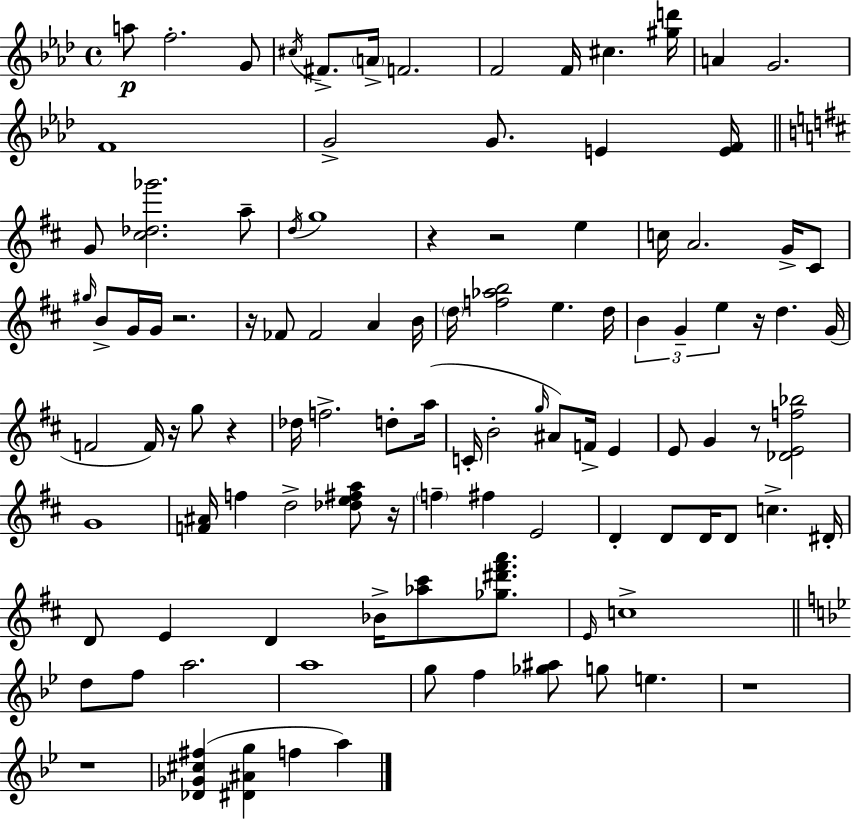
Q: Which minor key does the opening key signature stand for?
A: F minor